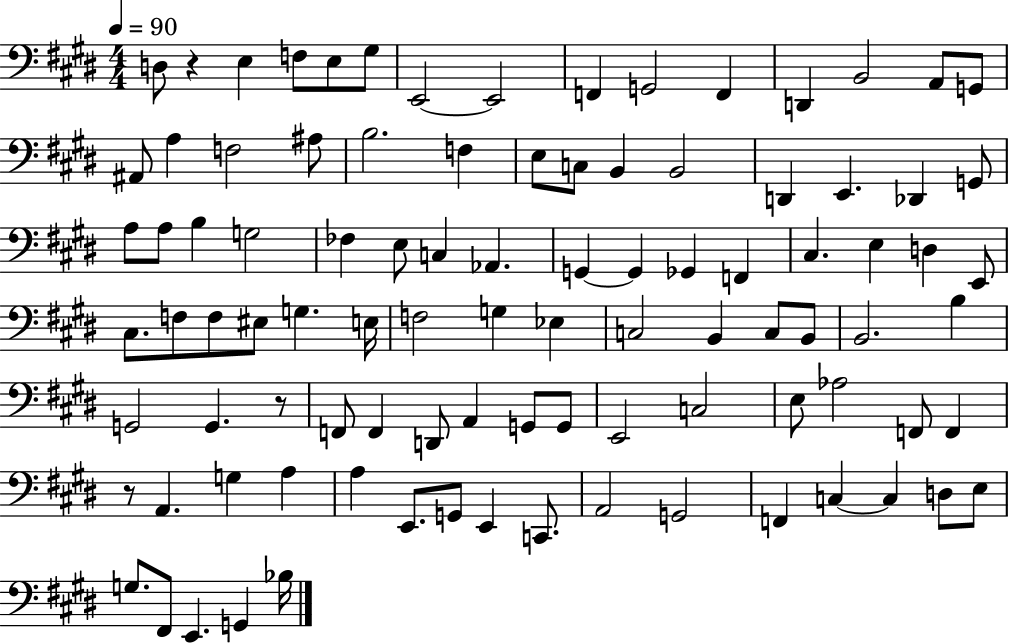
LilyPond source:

{
  \clef bass
  \numericTimeSignature
  \time 4/4
  \key e \major
  \tempo 4 = 90
  d8 r4 e4 f8 e8 gis8 | e,2~ e,2 | f,4 g,2 f,4 | d,4 b,2 a,8 g,8 | \break ais,8 a4 f2 ais8 | b2. f4 | e8 c8 b,4 b,2 | d,4 e,4. des,4 g,8 | \break a8 a8 b4 g2 | fes4 e8 c4 aes,4. | g,4~ g,4 ges,4 f,4 | cis4. e4 d4 e,8 | \break cis8. f8 f8 eis8 g4. e16 | f2 g4 ees4 | c2 b,4 c8 b,8 | b,2. b4 | \break g,2 g,4. r8 | f,8 f,4 d,8 a,4 g,8 g,8 | e,2 c2 | e8 aes2 f,8 f,4 | \break r8 a,4. g4 a4 | a4 e,8. g,8 e,4 c,8. | a,2 g,2 | f,4 c4~ c4 d8 e8 | \break g8. fis,8 e,4. g,4 bes16 | \bar "|."
}